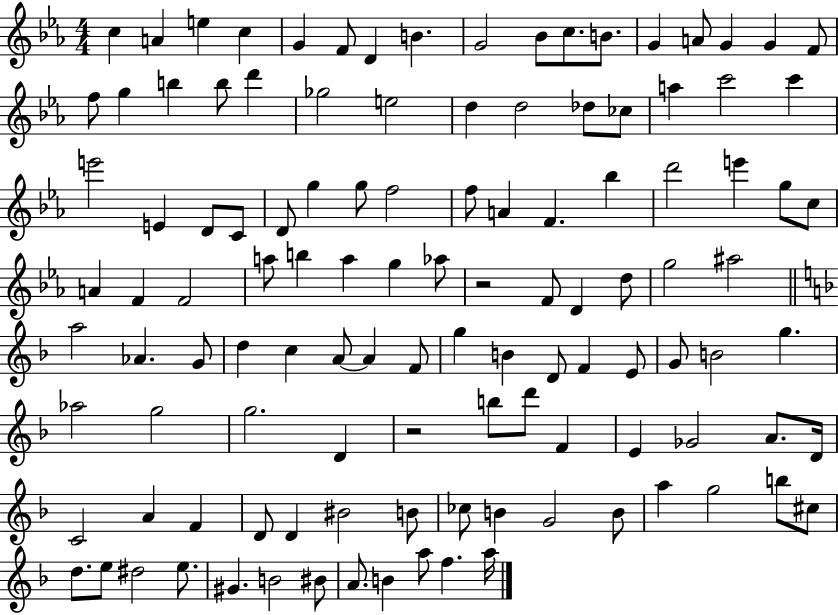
X:1
T:
M:4/4
L:1/8
K:Eb
c2 =A2 =e2 c2 | G2 F D2 =B3 | G4 B c3/2 =B3/2 | G2 =A G2 G2 F |
f g2 =b2 =b d'2 | _g4 =e4 | d2 d4 _d _c | =a2 c'4 c'2 |
=e'4 =E2 D C | D g2 g f4 | f =A2 F3 b2 | d'4 =e'2 g c |
=A2 F2 F4 | =a =b2 =a2 g2 _a | z4 F D2 d | g4 ^a4 ||
K:Dm
a4 _A3 G | d2 c2 A- A2 F | g2 =B2 D F2 E | G =B4 g3 |
_a4 g4 | g6 D2 | z4 =b d' F2 | E2 _G4 A3/2 D/2 |
C4 A2 F2 | D D2 ^B4 =B | _c =B2 G4 =B | a2 g4 =b ^c |
d3/2 e ^d4 e3/2 | ^G3 =B4 ^B | A3/2 =B2 a f3 a/2 |]